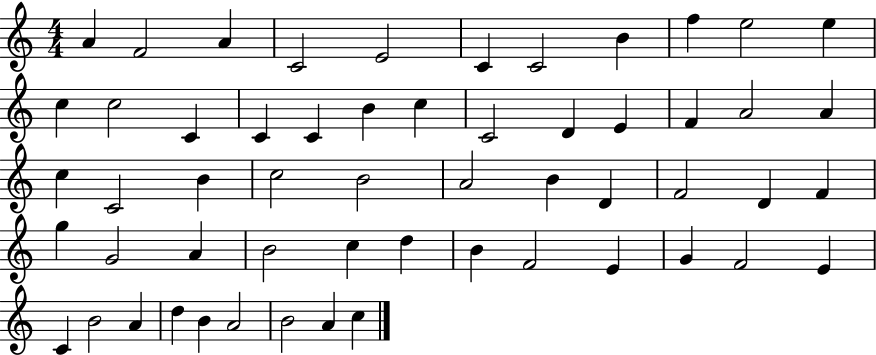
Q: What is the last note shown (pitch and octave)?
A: C5